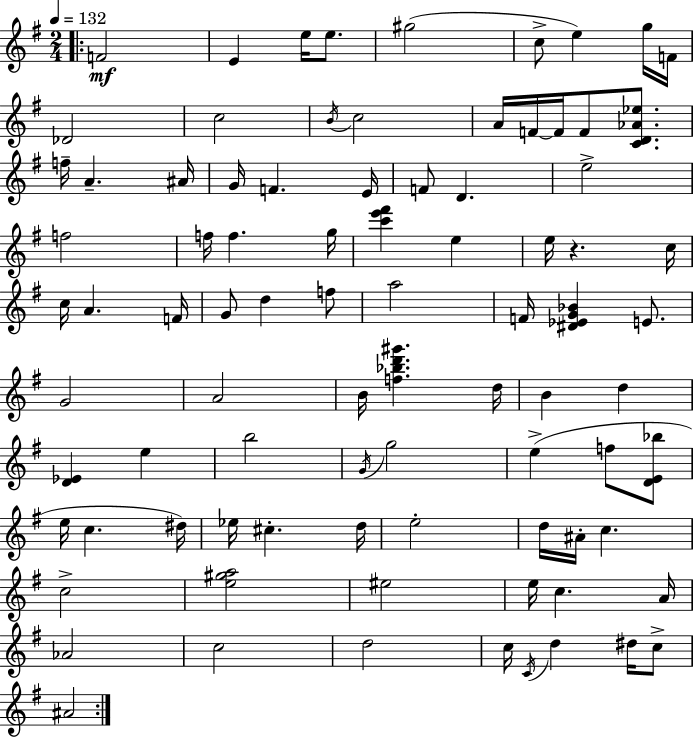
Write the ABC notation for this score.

X:1
T:
M:2/4
L:1/8
Q:1/4=132
K:Em
|: !mf!=F4 | E2 e/2 e3/2 | (^g4 | !accent!c e2) g/2 =F/2 |
_D4 | c4 | {/B/2} c4 | A/2 =F/2- =F/2 =F [CD_A_e]3/2 |
!tenuto!=f/2 !tenuto!A3 ^A/2 | G/2 =F3 E/2 | =F D3 | !accent!e4 |
=f4 | =f/2 =f3 g/2 | [c'e'f']2 e2 | e/2 z3 c/2 |
c/2 A3 =F/2 | G d2 =f | a4 | =F/2 [^D_EG_B]2 =E3/2 |
G4 | A4 | B/2 [=f_bd'^g']3 d/2 | B2 d2 |
[D_E]2 =e2 | b4 | {/G/2} g4 | (!accent!e2 =f [DE_b] |
e/2 c3 ^d/2) | _e/2 .^c3 d/2 | .e4 | d/2 .^A/2 c3 |
!accent!c4 | [e^ga]4 | ^e4 | e/2 c3 A/2 |
_A4 | c4 | d4 | c/2 {/C/2} d2 ^d/2 !accent!c |
^A4 :|